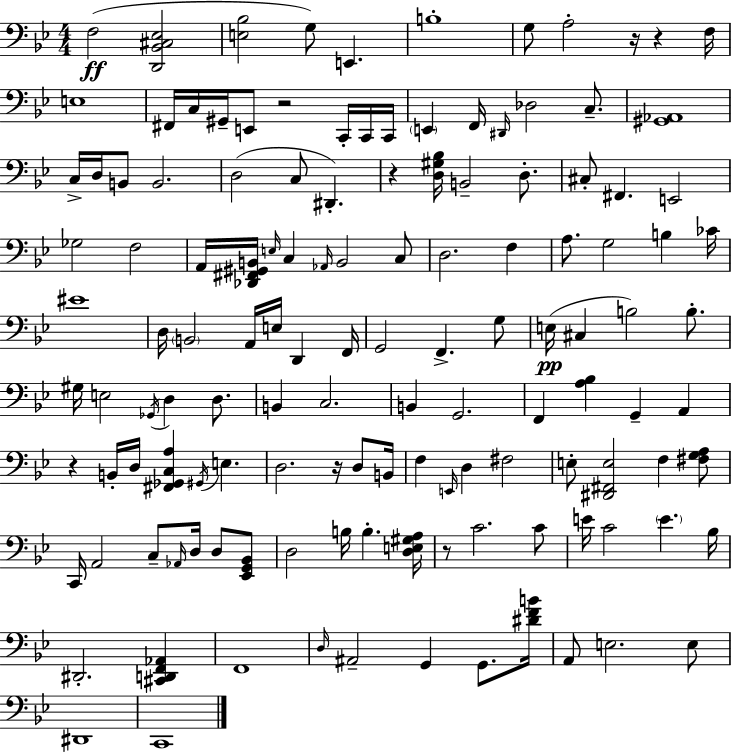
X:1
T:
M:4/4
L:1/8
K:Gm clef=bass
(!ff!F,4 [D,,B,,^C,E,]4 | [=E,B,]4 G,) =E,,3 | .=B,8 | G, .A,4 z/2 z2 F,/2 |
=E,8 | ^F,,/2 C,/2 !tenuto!^G,,/2 =E,, z4 .C,,/2 C,,/2 C,,/2 | =E,,2 F,,/2 {^D,,/2} _D,4 !tenuto!C,3/2 | [^G,,_A,,]8 |
!accent!C,/2 D,/2 =B,, =B,,6 | (D,4 C, .^D,,3) | z2 [D,^G,B,]/2 !tenuto!=B,,4 .D,3/2 | .^C, ^F,,3 =E,,4 |
_G,4 F,4 | A,,/2 [_D,,^F,,^G,,=B,,]/2 {=E,/2} C,2 {_A,,/2} =B,,4 C, | D,6 F,2 | A,3/2 G,4 =B,2 _C/2 |
^E8 | D,/2 =B,,4 A,,/2 =E,/2 D,,2 F,,/2 | G,,4 !accent!F,,3 G, | (!pp!=E,/2 ^C,2 =B,4) .=B,3/2 |
^G,/2 =E,4 {/_G,,/2} D,2 D,3/2 | =B,,2 C,6 | =B,,2 G,,6 | F,,2 [A,B,]2 !tenuto!G,,2 A,,2 |
z2 .=B,,/2 D,/2 [^F,,_G,,C,A,]2 {/^G,,/2} =E,3 | D,6 z/2 D, =B,,/2 | F,2 {=E,,/2} D,2 ^F,4 | .=E, [^D,,^F,,=E,]4 =F,2 [^F,G,A,] |
C,,/2 A,,4 !tenuto!C, {_A,,/2} D,/2 D, [E,,G,,B,,] | D,4 =B,/2 .=B,3 [D,=E,^G,A,]/2 | z C6 C | =E/2 C4 =E3 B,/2 |
.^D,,6 [^C,,=D,,F,,_A,,]2 | F,,8 | {D,/2} !tenuto!^A,,4 G,,2 G,,3/2 [^DF=B]/2 | A,, =E,6 =E, |
^D,,8 | C,,8 |]